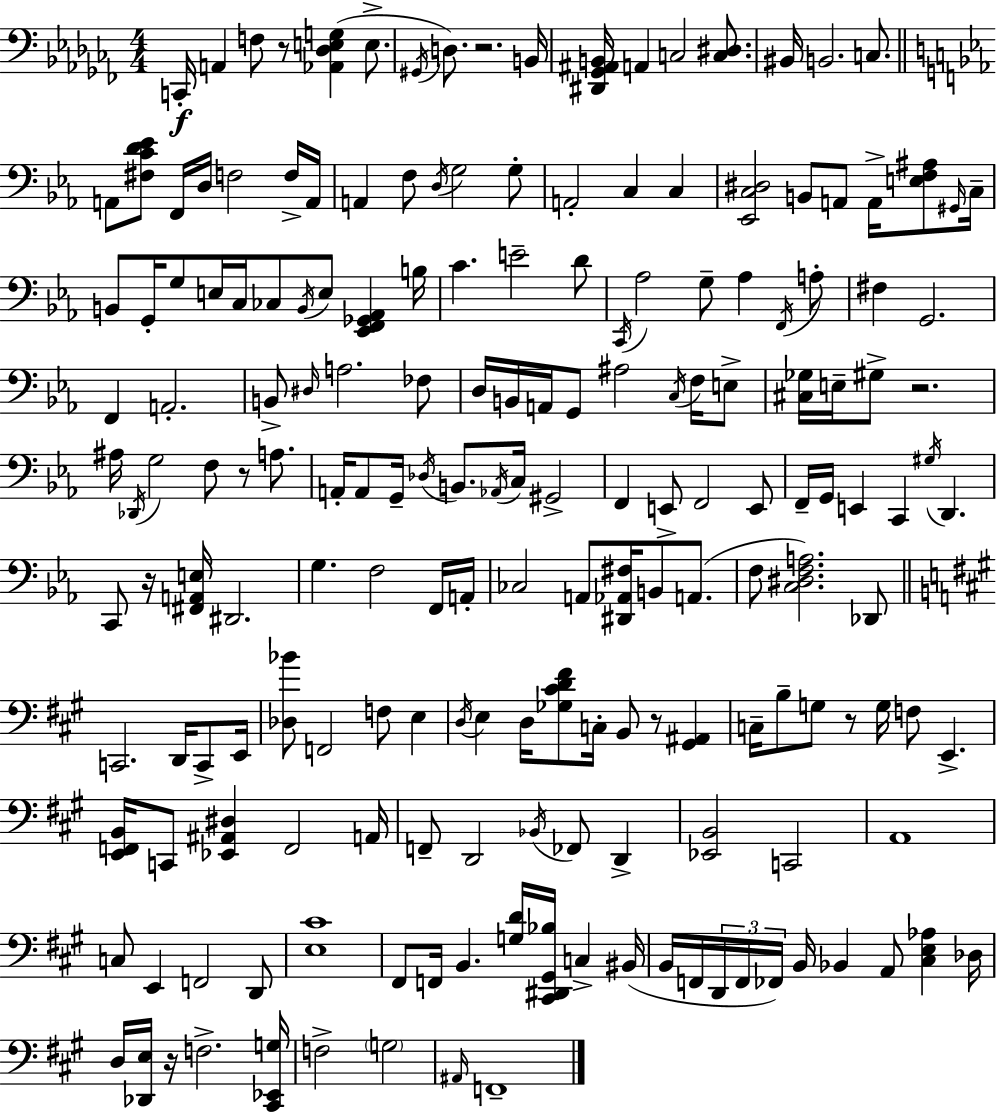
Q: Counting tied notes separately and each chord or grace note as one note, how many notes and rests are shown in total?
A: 185